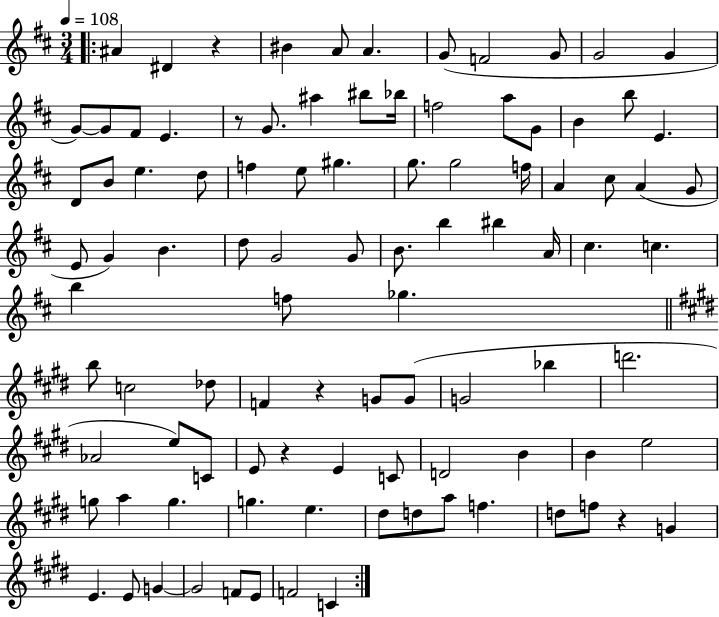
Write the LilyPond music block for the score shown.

{
  \clef treble
  \numericTimeSignature
  \time 3/4
  \key d \major
  \tempo 4 = 108
  \repeat volta 2 { \bar ".|:" ais'4 dis'4 r4 | bis'4 a'8 a'4. | g'8( f'2 g'8 | g'2 g'4 | \break g'8~) g'8 fis'8 e'4. | r8 g'8. ais''4 bis''8 bes''16 | f''2 a''8 g'8 | b'4 b''8 e'4. | \break d'8 b'8 e''4. d''8 | f''4 e''8 gis''4. | g''8. g''2 f''16 | a'4 cis''8 a'4( g'8 | \break e'8 g'4) b'4. | d''8 g'2 g'8 | b'8. b''4 bis''4 a'16 | cis''4. c''4. | \break b''4 f''8 ges''4. | \bar "||" \break \key e \major b''8 c''2 des''8 | f'4 r4 g'8 g'8( | g'2 bes''4 | d'''2. | \break aes'2 e''8) c'8 | e'8 r4 e'4 c'8 | d'2 b'4 | b'4 e''2 | \break g''8 a''4 g''4. | g''4. e''4. | dis''8 d''8 a''8 f''4. | d''8 f''8 r4 g'4 | \break e'4. e'8 g'4~ | g'2 f'8 e'8 | f'2 c'4 | }
}